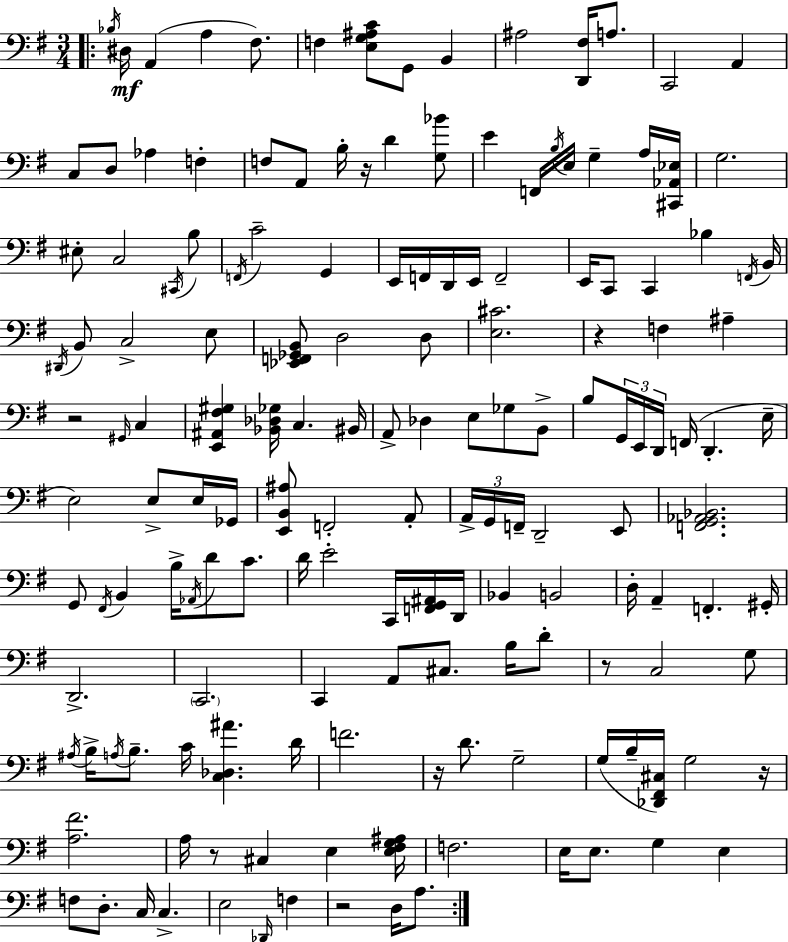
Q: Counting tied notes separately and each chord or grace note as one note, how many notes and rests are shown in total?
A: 158